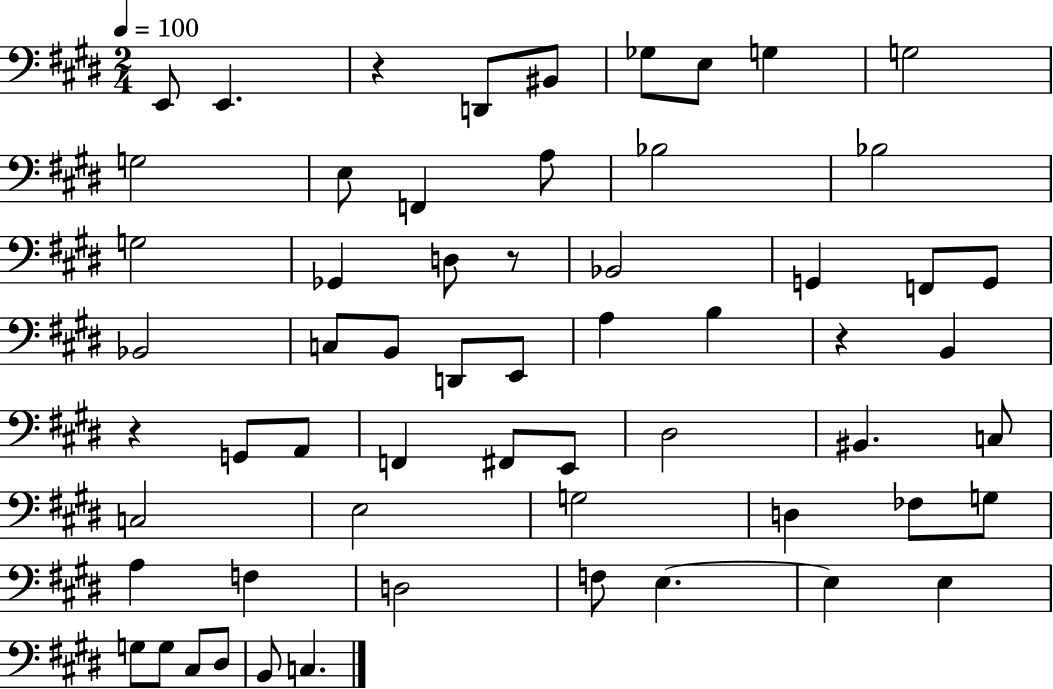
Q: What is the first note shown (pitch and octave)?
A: E2